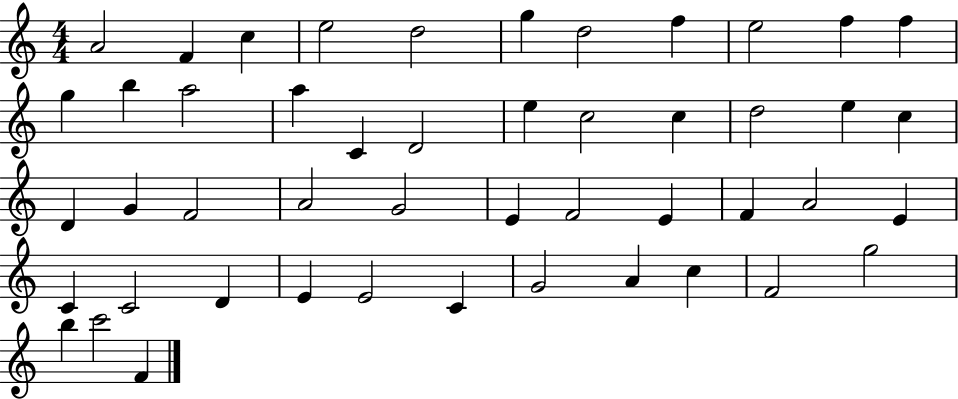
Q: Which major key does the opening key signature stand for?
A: C major